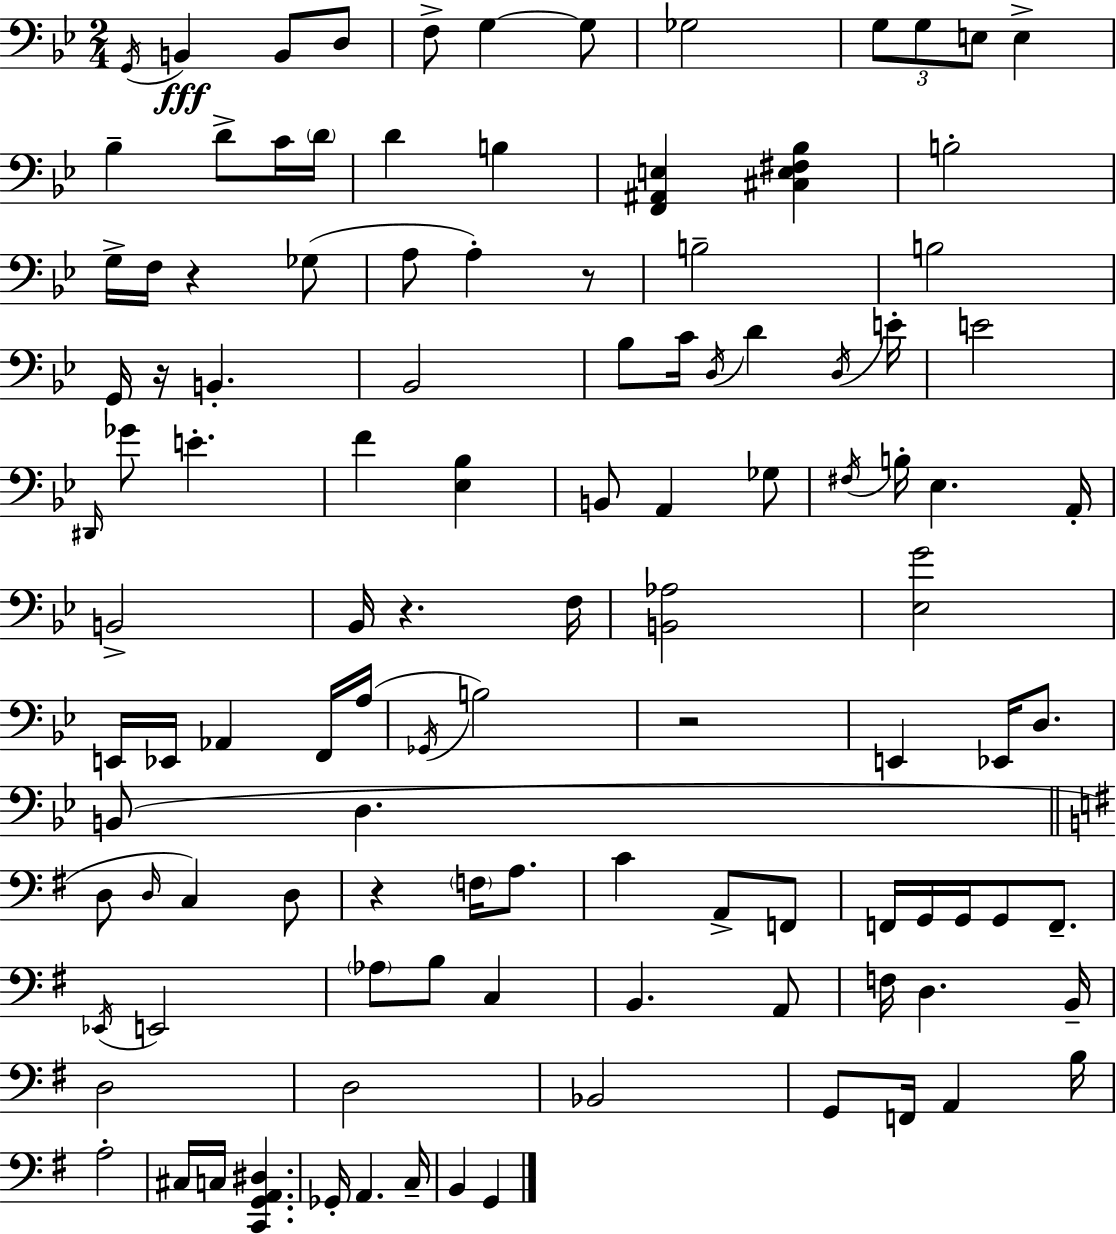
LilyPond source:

{
  \clef bass
  \numericTimeSignature
  \time 2/4
  \key bes \major
  \acciaccatura { g,16 }\fff b,4 b,8 d8 | f8-> g4~ g8 | ges2 | \tuplet 3/2 { g8 g8 e8 } e4-> | \break bes4-- d'8-> c'16 \parenthesize d'16 | d'4 b4 | <f, ais, e>4 <cis e fis bes>4 | b2-. | \break g16-> f16 r4 ges8( | a8 a4-.) r8 | b2-- | b2 | \break g,16 r16 b,4.-. | bes,2 | bes8 c'16 \acciaccatura { d16 } d'4 \acciaccatura { d16 } e'16-. | e'2 | \break \grace { dis,16 } ges'8 e'4.-. | f'4 <ees bes>4 | b,8 a,4 ges8 | \acciaccatura { fis16 } b16-. ees4. a,16-. | \break b,2-> | bes,16 r4. f16 | <b, aes>2 | <ees g'>2 | \break e,16 ees,16 aes,4 f,16 a16( | \acciaccatura { ges,16 } b2) | r2 | e,4 ees,16 d8. | \break b,8( d4. | \bar "||" \break \key g \major d8 \grace { d16 } c4) d8 | r4 \parenthesize f16 a8. | c'4 a,8-> f,8 | f,16 g,16 g,16 g,8 f,8.-- | \break \acciaccatura { ees,16 } e,2 | \parenthesize aes8 b8 c4 | b,4. a,8 | f16 d4. b,16-- | \break d2 | d2 | bes,2 | g,8 f,16 a,4 b16 | \break a2-. | cis16 c16 <c, g, a, dis>4. | ges,16-. a,4. c16-- | b,4 g,4 | \break \bar "|."
}